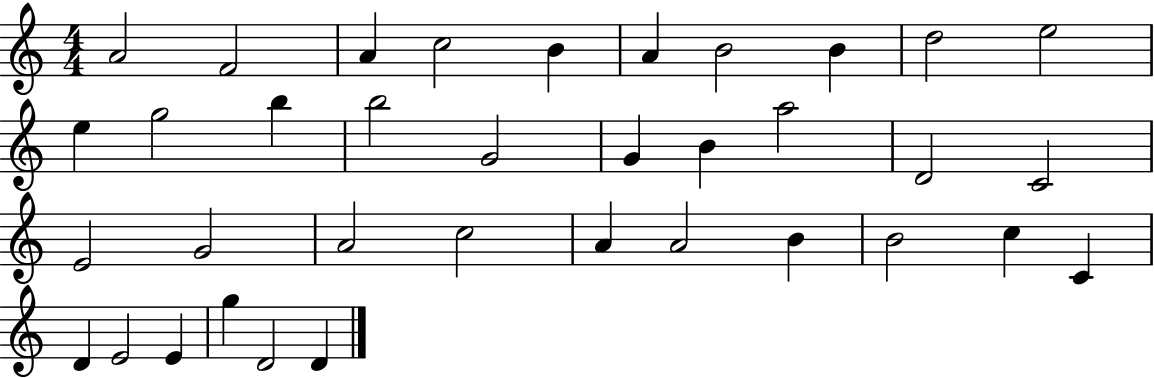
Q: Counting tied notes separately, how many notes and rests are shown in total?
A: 36